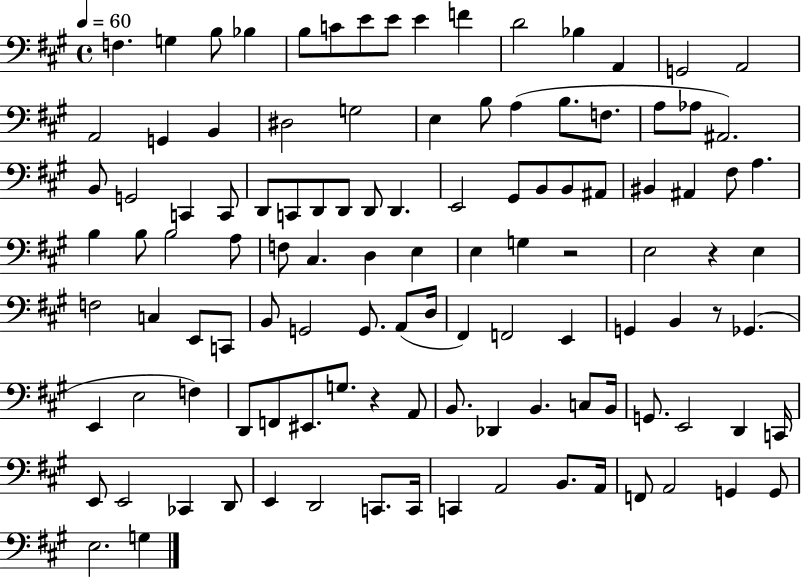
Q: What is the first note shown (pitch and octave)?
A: F3